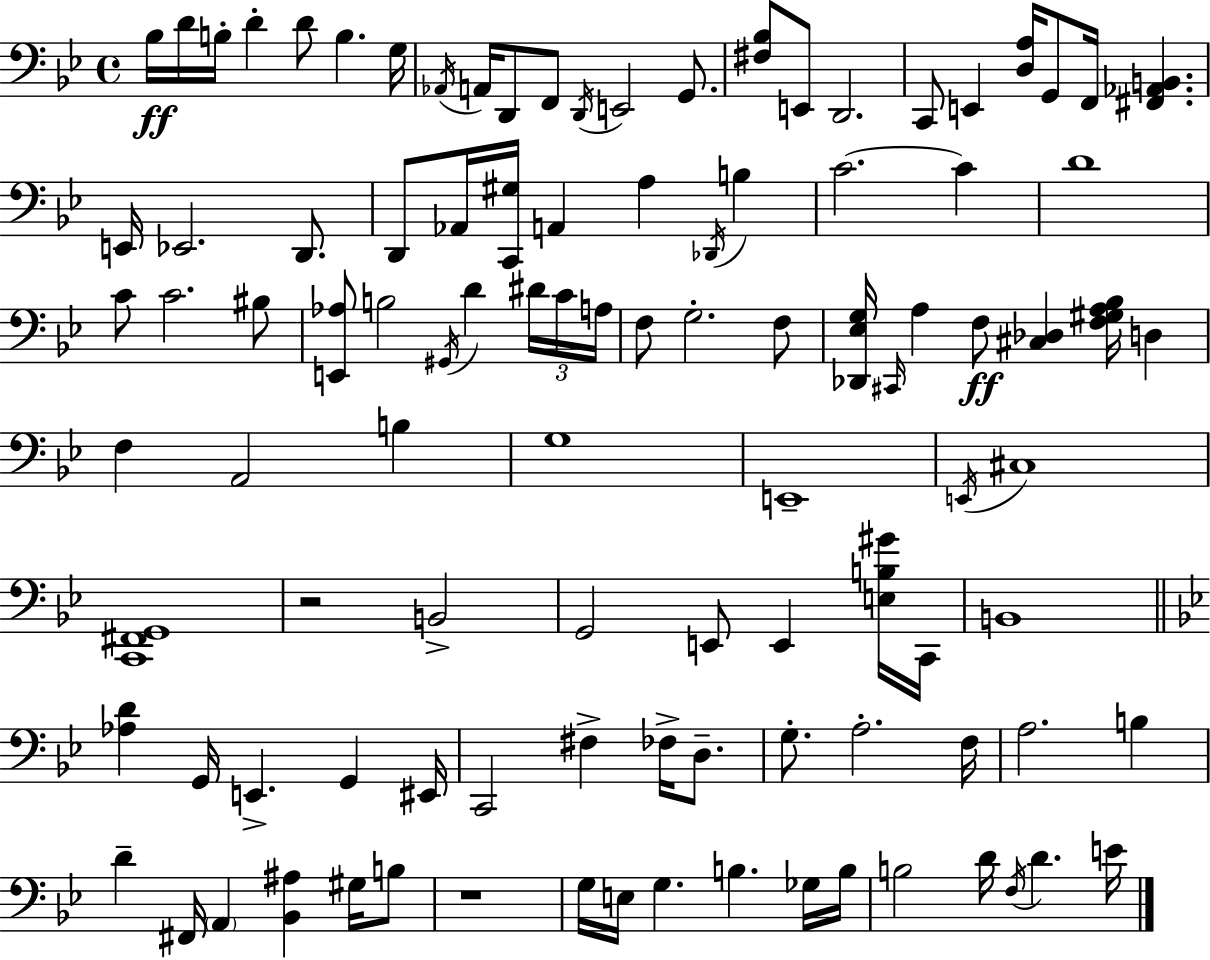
{
  \clef bass
  \time 4/4
  \defaultTimeSignature
  \key g \minor
  bes16\ff d'16 b16-. d'4-. d'8 b4. g16 | \acciaccatura { aes,16 } a,16 d,8 f,8 \acciaccatura { d,16 } e,2 g,8. | <fis bes>8 e,8 d,2. | c,8 e,4 <d a>16 g,8 f,16 <fis, aes, b,>4. | \break e,16 ees,2. d,8. | d,8 aes,16 <c, gis>16 a,4 a4 \acciaccatura { des,16 } b4 | c'2.~ c'4 | d'1 | \break c'8 c'2. bis8 | <e, aes>8 b2 \acciaccatura { gis,16 } d'4 \tuplet 3/2 { dis'16 c'16 a16 } | f8 g2.-. f8 | <des, ees g>16 \grace { cis,16 } a4 f8\ff <cis des>4 <f gis a bes>16 d4 | \break f4 a,2 b4 | g1 | e,1-- | \acciaccatura { e,16 } cis1 | \break <c, fis, g,>1 | r2 b,2-> | g,2 e,8 e,4 <e b gis'>16 c,16 | b,1 | \break \bar "||" \break \key bes \major <aes d'>4 g,16 e,4.-> g,4 eis,16 | c,2 fis4-> fes16-> d8.-- | g8.-. a2.-. f16 | a2. b4 | \break d'4-- fis,16 \parenthesize a,4 <bes, ais>4 gis16 b8 | r1 | g16 e16 g4. b4. ges16 b16 | b2 d'16 \acciaccatura { f16 } d'4. e'16 | \break \bar "|."
}